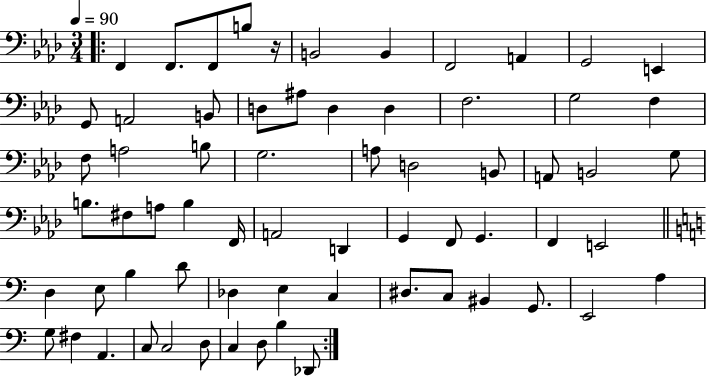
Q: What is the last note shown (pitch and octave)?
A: Db2